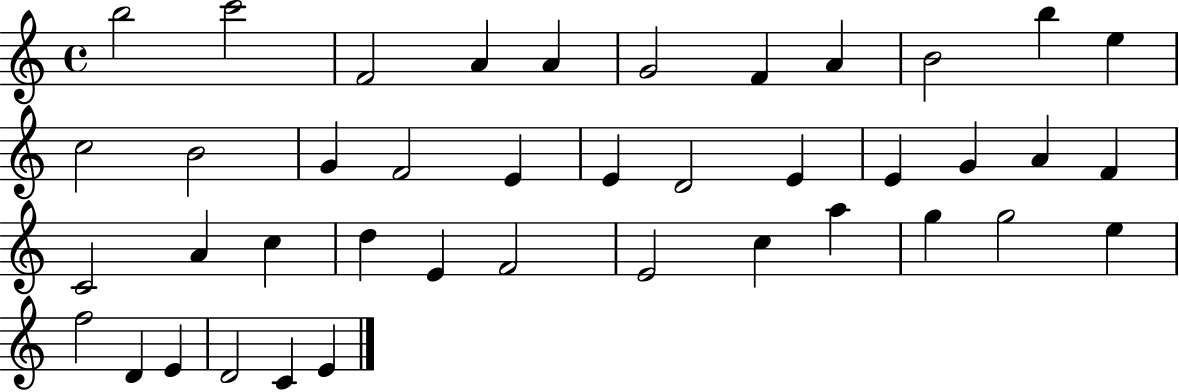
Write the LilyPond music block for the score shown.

{
  \clef treble
  \time 4/4
  \defaultTimeSignature
  \key c \major
  b''2 c'''2 | f'2 a'4 a'4 | g'2 f'4 a'4 | b'2 b''4 e''4 | \break c''2 b'2 | g'4 f'2 e'4 | e'4 d'2 e'4 | e'4 g'4 a'4 f'4 | \break c'2 a'4 c''4 | d''4 e'4 f'2 | e'2 c''4 a''4 | g''4 g''2 e''4 | \break f''2 d'4 e'4 | d'2 c'4 e'4 | \bar "|."
}